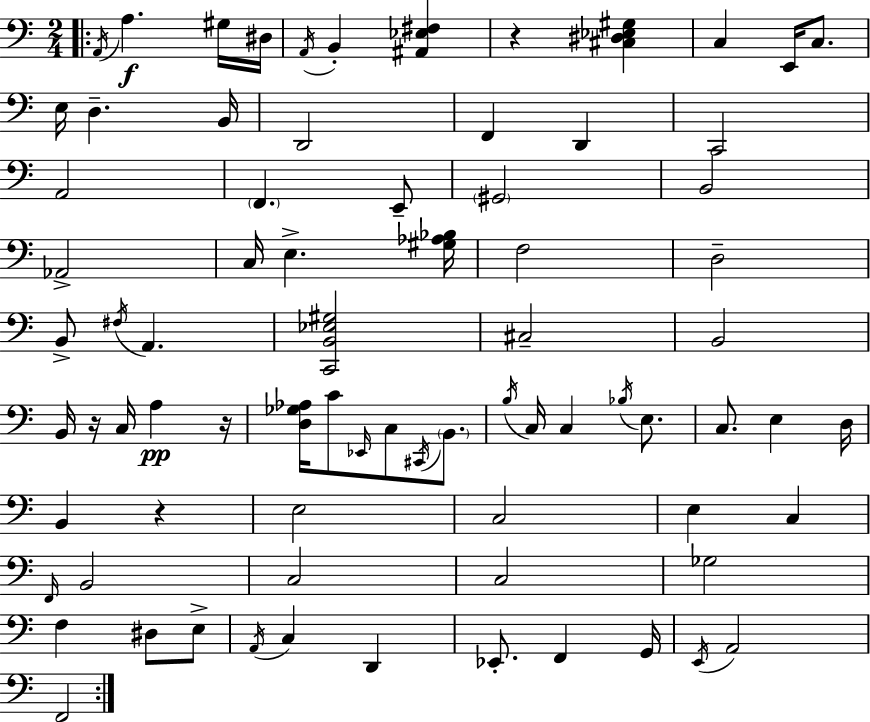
{
  \clef bass
  \numericTimeSignature
  \time 2/4
  \key a \minor
  \repeat volta 2 { \bar ".|:" \acciaccatura { a,16 }\f a4. gis16 dis16 | \acciaccatura { a,16 } b,4-. <ais, ees fis>4 | r4 <cis dis ees gis>4 | c4 e,16 c8. | \break e16 d4.-- b,16 | d,2 | f,4 d,4 | c,2 | \break a,2 | \parenthesize f,4. e,8-- | \parenthesize gis,2 | b,2 | \break aes,2-> | c16 e4.-> <gis aes bes>16 | f2 | d2-- | \break b,8-> \acciaccatura { fis16 } a,4. | <c, b, ees gis>2 | cis2-- | b,2 | \break b,16 r16 c16 a4\pp r16 | <d ges aes>16 c'8 \grace { ees,16 } c8 \acciaccatura { cis,16 } \parenthesize b,8. | \acciaccatura { b16 } c16 c4 \acciaccatura { bes16 } e8. | c8. e4 d16 | \break b,4 r4 | e2 | c2 | e4 c4 | \break \grace { f,16 } b,2 | c2 | c2 | ges2 | \break f4 dis8 e8-> | \acciaccatura { a,16 } c4 d,4 | ees,8.-. f,4 g,16 | \acciaccatura { e,16 } a,2 | \break f,2 | }
}